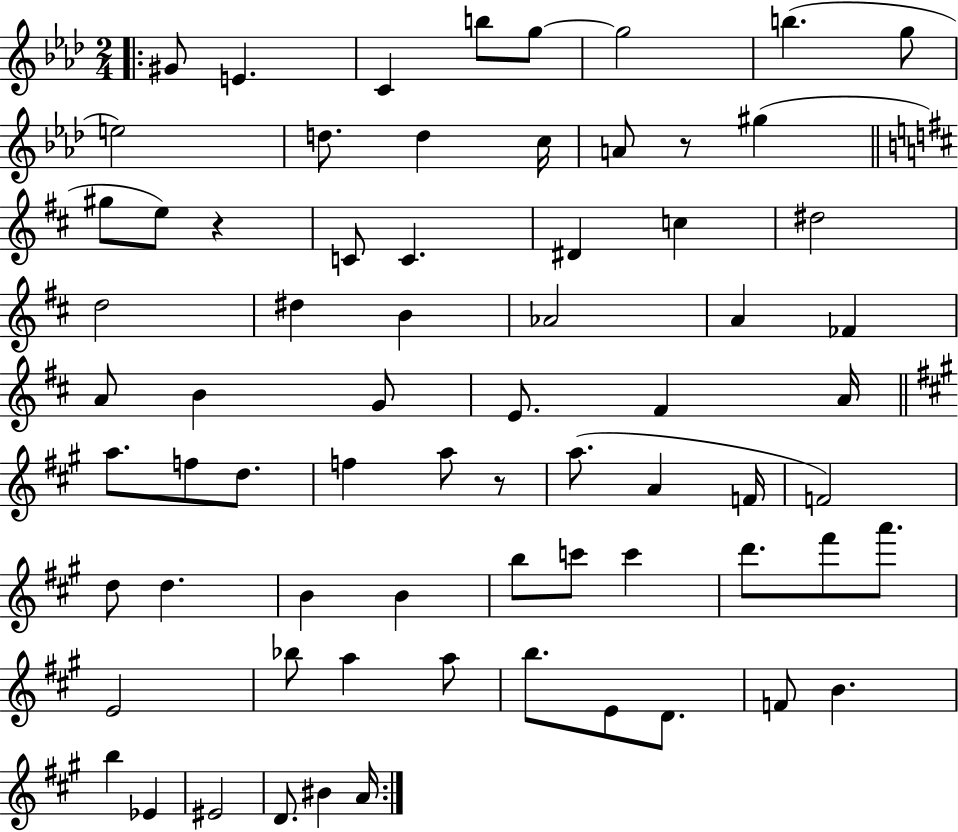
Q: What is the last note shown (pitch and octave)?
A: A4